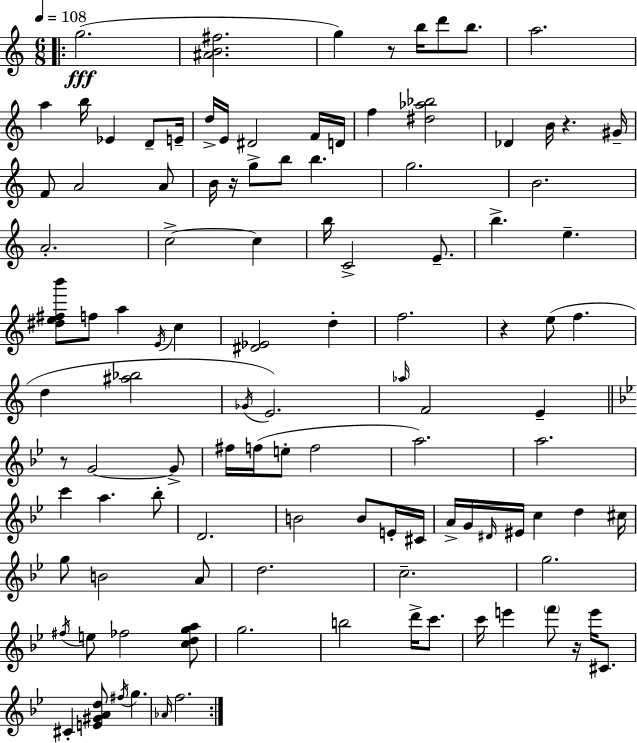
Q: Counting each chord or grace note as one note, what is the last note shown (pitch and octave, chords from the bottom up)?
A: F5